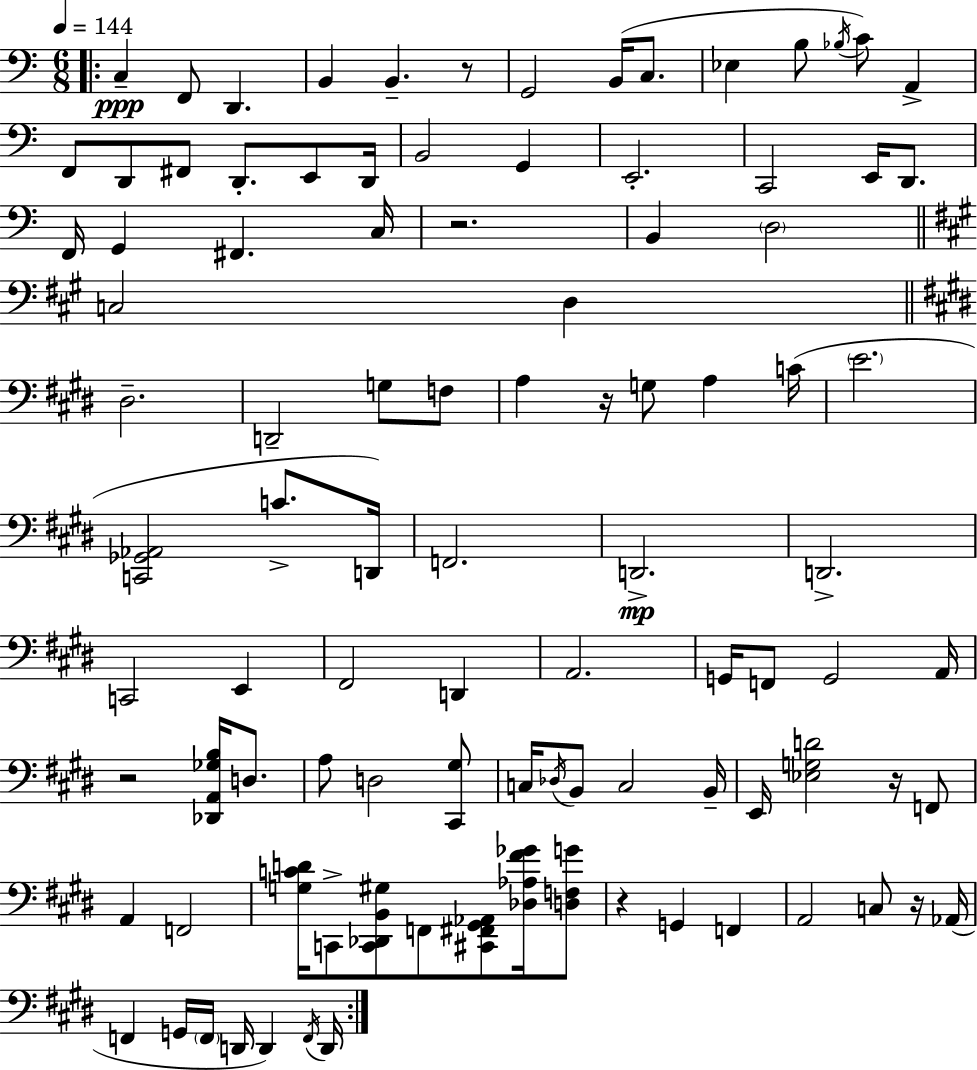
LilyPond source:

{
  \clef bass
  \numericTimeSignature
  \time 6/8
  \key c \major
  \tempo 4 = 144
  \repeat volta 2 { \bar ".|:" c4--\ppp f,8 d,4. | b,4 b,4.-- r8 | g,2 b,16( c8. | ees4 b8 \acciaccatura { bes16 } c'8) a,4-> | \break f,8 d,8 fis,8 d,8.-. e,8 d,16 | b,2 g,4 | e,2.-. | c,2 e,16 d,8. | \break f,16 g,4 fis,4. c16 | r2. | b,4 \parenthesize d2 | \bar "||" \break \key a \major c2 d4 | \bar "||" \break \key e \major dis2.-- | d,2-- g8 f8 | a4 r16 g8 a4 c'16( | \parenthesize e'2. | \break <c, ges, aes,>2 c'8.-> d,16) | f,2. | d,2.->\mp | d,2.-> | \break c,2 e,4 | fis,2 d,4 | a,2. | g,16 f,8 g,2 a,16 | \break r2 <des, a, ges b>16 d8. | a8 d2 <cis, gis>8 | c16 \acciaccatura { des16 } b,8 c2 b,16-- | e,16 <ees g d'>2 r16 f,8 | \break a,4 f,2 | <g c' d'>16 c,8-> <c, des, b, gis>8 f,8 <cis, fis, gis, aes,>8 <des aes fis' ges'>16 <d f g'>8 | r4 g,4 f,4 | a,2 c8 r16 aes,16( | \break f,4 g,16 \parenthesize f,16 d,16 d,4) \acciaccatura { f,16 } d,16 | }
}